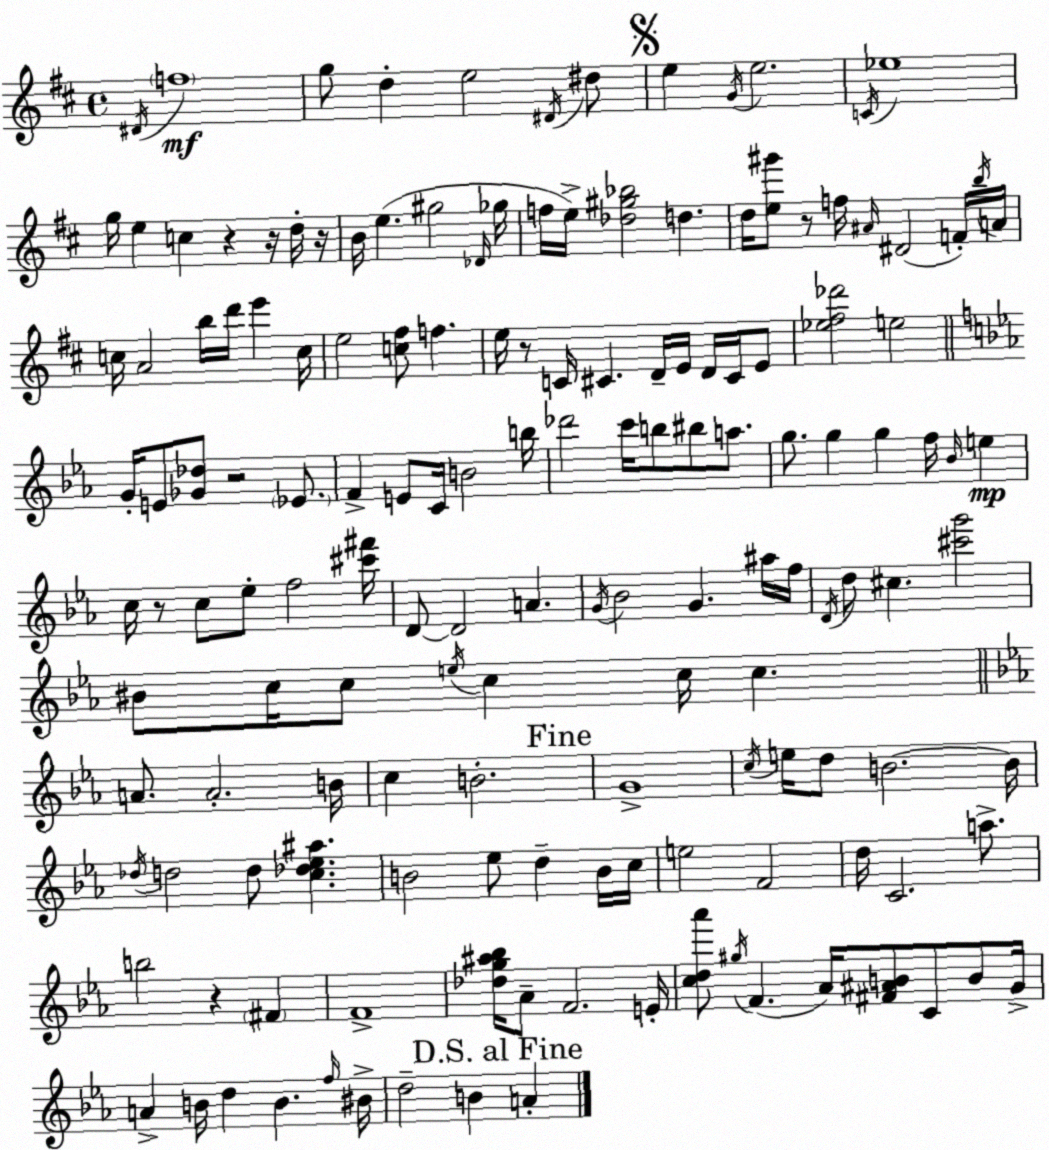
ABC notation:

X:1
T:
M:C
L:1/8
K:D
{/^D/2} !mf!=f8 | g .d2 e4 {/^D/2} ^d !segno!| e2 {/G/2} e6 | {/=C/2} _e8 |
g/2 e2 =c2 z2 z/2 .d/2 z/2 | B/2 (e3 ^g4 {_D/2} _g/2 | =f/2 !accent!e/2) [_d^g_b]4 =d3 | d/2 [e^g'] z =f/2 {^A/2} (^D4 .=F/2) {/b/2} =A/2 |
=c/2 A4 b/2 d'/2 e'2 =c/2 | e4 [=cf] =f3 | e/2 z =C/2 ^C3 !tenuto!D/2 E/2 D/2 ^C/2 E | [_ef_d']4 =e4 ||
K:Cm
.G/2 =E [_G_d] z4 _E3/2 | !accent!F2 =E C/2 =B4 =b/2 | _d'4 c'/2 =b ^b =a3/2 | g3/2 g2 g2 f/2 {B/2} !mp!=e2 |
c/2 z c .e f4 [^c'^f']/2 | D- D4 =A3 | {/G/2} B4 G3 ^a/2 f/2 | {/D/2} d ^c3 [^c'g']4 |
^B c/2 c {/=e/2} c2 c/2 c3 ||
K:Eb
=A3/2 .=A6 =B/2 | c2 .=B6 "^Fine"| !accent!G8 | {/c/2} =e/2 d =B6- =B/2 |
{/_d/2} =d4 =d [c_de^a]3 | =B4 e !tenuto!d2 =B/2 c/2 | =e4 F4 | d/2 C6 !accent!=a3/2 |
=b4 z2 ^F2 | !accent!F8 | [_dg^ab]/2 !tenuto!_A F6 .=E/2 | [cda'] {/^g/2} (F3 A/2) [^F^A=B] C =B !accent!=G/2 |
!accent!=A2 =B/2 d2 =B3 {f/2} !accent!^B/2 | !tenuto!d4 =B2 .=A2 "^D.S. al Fine"|]